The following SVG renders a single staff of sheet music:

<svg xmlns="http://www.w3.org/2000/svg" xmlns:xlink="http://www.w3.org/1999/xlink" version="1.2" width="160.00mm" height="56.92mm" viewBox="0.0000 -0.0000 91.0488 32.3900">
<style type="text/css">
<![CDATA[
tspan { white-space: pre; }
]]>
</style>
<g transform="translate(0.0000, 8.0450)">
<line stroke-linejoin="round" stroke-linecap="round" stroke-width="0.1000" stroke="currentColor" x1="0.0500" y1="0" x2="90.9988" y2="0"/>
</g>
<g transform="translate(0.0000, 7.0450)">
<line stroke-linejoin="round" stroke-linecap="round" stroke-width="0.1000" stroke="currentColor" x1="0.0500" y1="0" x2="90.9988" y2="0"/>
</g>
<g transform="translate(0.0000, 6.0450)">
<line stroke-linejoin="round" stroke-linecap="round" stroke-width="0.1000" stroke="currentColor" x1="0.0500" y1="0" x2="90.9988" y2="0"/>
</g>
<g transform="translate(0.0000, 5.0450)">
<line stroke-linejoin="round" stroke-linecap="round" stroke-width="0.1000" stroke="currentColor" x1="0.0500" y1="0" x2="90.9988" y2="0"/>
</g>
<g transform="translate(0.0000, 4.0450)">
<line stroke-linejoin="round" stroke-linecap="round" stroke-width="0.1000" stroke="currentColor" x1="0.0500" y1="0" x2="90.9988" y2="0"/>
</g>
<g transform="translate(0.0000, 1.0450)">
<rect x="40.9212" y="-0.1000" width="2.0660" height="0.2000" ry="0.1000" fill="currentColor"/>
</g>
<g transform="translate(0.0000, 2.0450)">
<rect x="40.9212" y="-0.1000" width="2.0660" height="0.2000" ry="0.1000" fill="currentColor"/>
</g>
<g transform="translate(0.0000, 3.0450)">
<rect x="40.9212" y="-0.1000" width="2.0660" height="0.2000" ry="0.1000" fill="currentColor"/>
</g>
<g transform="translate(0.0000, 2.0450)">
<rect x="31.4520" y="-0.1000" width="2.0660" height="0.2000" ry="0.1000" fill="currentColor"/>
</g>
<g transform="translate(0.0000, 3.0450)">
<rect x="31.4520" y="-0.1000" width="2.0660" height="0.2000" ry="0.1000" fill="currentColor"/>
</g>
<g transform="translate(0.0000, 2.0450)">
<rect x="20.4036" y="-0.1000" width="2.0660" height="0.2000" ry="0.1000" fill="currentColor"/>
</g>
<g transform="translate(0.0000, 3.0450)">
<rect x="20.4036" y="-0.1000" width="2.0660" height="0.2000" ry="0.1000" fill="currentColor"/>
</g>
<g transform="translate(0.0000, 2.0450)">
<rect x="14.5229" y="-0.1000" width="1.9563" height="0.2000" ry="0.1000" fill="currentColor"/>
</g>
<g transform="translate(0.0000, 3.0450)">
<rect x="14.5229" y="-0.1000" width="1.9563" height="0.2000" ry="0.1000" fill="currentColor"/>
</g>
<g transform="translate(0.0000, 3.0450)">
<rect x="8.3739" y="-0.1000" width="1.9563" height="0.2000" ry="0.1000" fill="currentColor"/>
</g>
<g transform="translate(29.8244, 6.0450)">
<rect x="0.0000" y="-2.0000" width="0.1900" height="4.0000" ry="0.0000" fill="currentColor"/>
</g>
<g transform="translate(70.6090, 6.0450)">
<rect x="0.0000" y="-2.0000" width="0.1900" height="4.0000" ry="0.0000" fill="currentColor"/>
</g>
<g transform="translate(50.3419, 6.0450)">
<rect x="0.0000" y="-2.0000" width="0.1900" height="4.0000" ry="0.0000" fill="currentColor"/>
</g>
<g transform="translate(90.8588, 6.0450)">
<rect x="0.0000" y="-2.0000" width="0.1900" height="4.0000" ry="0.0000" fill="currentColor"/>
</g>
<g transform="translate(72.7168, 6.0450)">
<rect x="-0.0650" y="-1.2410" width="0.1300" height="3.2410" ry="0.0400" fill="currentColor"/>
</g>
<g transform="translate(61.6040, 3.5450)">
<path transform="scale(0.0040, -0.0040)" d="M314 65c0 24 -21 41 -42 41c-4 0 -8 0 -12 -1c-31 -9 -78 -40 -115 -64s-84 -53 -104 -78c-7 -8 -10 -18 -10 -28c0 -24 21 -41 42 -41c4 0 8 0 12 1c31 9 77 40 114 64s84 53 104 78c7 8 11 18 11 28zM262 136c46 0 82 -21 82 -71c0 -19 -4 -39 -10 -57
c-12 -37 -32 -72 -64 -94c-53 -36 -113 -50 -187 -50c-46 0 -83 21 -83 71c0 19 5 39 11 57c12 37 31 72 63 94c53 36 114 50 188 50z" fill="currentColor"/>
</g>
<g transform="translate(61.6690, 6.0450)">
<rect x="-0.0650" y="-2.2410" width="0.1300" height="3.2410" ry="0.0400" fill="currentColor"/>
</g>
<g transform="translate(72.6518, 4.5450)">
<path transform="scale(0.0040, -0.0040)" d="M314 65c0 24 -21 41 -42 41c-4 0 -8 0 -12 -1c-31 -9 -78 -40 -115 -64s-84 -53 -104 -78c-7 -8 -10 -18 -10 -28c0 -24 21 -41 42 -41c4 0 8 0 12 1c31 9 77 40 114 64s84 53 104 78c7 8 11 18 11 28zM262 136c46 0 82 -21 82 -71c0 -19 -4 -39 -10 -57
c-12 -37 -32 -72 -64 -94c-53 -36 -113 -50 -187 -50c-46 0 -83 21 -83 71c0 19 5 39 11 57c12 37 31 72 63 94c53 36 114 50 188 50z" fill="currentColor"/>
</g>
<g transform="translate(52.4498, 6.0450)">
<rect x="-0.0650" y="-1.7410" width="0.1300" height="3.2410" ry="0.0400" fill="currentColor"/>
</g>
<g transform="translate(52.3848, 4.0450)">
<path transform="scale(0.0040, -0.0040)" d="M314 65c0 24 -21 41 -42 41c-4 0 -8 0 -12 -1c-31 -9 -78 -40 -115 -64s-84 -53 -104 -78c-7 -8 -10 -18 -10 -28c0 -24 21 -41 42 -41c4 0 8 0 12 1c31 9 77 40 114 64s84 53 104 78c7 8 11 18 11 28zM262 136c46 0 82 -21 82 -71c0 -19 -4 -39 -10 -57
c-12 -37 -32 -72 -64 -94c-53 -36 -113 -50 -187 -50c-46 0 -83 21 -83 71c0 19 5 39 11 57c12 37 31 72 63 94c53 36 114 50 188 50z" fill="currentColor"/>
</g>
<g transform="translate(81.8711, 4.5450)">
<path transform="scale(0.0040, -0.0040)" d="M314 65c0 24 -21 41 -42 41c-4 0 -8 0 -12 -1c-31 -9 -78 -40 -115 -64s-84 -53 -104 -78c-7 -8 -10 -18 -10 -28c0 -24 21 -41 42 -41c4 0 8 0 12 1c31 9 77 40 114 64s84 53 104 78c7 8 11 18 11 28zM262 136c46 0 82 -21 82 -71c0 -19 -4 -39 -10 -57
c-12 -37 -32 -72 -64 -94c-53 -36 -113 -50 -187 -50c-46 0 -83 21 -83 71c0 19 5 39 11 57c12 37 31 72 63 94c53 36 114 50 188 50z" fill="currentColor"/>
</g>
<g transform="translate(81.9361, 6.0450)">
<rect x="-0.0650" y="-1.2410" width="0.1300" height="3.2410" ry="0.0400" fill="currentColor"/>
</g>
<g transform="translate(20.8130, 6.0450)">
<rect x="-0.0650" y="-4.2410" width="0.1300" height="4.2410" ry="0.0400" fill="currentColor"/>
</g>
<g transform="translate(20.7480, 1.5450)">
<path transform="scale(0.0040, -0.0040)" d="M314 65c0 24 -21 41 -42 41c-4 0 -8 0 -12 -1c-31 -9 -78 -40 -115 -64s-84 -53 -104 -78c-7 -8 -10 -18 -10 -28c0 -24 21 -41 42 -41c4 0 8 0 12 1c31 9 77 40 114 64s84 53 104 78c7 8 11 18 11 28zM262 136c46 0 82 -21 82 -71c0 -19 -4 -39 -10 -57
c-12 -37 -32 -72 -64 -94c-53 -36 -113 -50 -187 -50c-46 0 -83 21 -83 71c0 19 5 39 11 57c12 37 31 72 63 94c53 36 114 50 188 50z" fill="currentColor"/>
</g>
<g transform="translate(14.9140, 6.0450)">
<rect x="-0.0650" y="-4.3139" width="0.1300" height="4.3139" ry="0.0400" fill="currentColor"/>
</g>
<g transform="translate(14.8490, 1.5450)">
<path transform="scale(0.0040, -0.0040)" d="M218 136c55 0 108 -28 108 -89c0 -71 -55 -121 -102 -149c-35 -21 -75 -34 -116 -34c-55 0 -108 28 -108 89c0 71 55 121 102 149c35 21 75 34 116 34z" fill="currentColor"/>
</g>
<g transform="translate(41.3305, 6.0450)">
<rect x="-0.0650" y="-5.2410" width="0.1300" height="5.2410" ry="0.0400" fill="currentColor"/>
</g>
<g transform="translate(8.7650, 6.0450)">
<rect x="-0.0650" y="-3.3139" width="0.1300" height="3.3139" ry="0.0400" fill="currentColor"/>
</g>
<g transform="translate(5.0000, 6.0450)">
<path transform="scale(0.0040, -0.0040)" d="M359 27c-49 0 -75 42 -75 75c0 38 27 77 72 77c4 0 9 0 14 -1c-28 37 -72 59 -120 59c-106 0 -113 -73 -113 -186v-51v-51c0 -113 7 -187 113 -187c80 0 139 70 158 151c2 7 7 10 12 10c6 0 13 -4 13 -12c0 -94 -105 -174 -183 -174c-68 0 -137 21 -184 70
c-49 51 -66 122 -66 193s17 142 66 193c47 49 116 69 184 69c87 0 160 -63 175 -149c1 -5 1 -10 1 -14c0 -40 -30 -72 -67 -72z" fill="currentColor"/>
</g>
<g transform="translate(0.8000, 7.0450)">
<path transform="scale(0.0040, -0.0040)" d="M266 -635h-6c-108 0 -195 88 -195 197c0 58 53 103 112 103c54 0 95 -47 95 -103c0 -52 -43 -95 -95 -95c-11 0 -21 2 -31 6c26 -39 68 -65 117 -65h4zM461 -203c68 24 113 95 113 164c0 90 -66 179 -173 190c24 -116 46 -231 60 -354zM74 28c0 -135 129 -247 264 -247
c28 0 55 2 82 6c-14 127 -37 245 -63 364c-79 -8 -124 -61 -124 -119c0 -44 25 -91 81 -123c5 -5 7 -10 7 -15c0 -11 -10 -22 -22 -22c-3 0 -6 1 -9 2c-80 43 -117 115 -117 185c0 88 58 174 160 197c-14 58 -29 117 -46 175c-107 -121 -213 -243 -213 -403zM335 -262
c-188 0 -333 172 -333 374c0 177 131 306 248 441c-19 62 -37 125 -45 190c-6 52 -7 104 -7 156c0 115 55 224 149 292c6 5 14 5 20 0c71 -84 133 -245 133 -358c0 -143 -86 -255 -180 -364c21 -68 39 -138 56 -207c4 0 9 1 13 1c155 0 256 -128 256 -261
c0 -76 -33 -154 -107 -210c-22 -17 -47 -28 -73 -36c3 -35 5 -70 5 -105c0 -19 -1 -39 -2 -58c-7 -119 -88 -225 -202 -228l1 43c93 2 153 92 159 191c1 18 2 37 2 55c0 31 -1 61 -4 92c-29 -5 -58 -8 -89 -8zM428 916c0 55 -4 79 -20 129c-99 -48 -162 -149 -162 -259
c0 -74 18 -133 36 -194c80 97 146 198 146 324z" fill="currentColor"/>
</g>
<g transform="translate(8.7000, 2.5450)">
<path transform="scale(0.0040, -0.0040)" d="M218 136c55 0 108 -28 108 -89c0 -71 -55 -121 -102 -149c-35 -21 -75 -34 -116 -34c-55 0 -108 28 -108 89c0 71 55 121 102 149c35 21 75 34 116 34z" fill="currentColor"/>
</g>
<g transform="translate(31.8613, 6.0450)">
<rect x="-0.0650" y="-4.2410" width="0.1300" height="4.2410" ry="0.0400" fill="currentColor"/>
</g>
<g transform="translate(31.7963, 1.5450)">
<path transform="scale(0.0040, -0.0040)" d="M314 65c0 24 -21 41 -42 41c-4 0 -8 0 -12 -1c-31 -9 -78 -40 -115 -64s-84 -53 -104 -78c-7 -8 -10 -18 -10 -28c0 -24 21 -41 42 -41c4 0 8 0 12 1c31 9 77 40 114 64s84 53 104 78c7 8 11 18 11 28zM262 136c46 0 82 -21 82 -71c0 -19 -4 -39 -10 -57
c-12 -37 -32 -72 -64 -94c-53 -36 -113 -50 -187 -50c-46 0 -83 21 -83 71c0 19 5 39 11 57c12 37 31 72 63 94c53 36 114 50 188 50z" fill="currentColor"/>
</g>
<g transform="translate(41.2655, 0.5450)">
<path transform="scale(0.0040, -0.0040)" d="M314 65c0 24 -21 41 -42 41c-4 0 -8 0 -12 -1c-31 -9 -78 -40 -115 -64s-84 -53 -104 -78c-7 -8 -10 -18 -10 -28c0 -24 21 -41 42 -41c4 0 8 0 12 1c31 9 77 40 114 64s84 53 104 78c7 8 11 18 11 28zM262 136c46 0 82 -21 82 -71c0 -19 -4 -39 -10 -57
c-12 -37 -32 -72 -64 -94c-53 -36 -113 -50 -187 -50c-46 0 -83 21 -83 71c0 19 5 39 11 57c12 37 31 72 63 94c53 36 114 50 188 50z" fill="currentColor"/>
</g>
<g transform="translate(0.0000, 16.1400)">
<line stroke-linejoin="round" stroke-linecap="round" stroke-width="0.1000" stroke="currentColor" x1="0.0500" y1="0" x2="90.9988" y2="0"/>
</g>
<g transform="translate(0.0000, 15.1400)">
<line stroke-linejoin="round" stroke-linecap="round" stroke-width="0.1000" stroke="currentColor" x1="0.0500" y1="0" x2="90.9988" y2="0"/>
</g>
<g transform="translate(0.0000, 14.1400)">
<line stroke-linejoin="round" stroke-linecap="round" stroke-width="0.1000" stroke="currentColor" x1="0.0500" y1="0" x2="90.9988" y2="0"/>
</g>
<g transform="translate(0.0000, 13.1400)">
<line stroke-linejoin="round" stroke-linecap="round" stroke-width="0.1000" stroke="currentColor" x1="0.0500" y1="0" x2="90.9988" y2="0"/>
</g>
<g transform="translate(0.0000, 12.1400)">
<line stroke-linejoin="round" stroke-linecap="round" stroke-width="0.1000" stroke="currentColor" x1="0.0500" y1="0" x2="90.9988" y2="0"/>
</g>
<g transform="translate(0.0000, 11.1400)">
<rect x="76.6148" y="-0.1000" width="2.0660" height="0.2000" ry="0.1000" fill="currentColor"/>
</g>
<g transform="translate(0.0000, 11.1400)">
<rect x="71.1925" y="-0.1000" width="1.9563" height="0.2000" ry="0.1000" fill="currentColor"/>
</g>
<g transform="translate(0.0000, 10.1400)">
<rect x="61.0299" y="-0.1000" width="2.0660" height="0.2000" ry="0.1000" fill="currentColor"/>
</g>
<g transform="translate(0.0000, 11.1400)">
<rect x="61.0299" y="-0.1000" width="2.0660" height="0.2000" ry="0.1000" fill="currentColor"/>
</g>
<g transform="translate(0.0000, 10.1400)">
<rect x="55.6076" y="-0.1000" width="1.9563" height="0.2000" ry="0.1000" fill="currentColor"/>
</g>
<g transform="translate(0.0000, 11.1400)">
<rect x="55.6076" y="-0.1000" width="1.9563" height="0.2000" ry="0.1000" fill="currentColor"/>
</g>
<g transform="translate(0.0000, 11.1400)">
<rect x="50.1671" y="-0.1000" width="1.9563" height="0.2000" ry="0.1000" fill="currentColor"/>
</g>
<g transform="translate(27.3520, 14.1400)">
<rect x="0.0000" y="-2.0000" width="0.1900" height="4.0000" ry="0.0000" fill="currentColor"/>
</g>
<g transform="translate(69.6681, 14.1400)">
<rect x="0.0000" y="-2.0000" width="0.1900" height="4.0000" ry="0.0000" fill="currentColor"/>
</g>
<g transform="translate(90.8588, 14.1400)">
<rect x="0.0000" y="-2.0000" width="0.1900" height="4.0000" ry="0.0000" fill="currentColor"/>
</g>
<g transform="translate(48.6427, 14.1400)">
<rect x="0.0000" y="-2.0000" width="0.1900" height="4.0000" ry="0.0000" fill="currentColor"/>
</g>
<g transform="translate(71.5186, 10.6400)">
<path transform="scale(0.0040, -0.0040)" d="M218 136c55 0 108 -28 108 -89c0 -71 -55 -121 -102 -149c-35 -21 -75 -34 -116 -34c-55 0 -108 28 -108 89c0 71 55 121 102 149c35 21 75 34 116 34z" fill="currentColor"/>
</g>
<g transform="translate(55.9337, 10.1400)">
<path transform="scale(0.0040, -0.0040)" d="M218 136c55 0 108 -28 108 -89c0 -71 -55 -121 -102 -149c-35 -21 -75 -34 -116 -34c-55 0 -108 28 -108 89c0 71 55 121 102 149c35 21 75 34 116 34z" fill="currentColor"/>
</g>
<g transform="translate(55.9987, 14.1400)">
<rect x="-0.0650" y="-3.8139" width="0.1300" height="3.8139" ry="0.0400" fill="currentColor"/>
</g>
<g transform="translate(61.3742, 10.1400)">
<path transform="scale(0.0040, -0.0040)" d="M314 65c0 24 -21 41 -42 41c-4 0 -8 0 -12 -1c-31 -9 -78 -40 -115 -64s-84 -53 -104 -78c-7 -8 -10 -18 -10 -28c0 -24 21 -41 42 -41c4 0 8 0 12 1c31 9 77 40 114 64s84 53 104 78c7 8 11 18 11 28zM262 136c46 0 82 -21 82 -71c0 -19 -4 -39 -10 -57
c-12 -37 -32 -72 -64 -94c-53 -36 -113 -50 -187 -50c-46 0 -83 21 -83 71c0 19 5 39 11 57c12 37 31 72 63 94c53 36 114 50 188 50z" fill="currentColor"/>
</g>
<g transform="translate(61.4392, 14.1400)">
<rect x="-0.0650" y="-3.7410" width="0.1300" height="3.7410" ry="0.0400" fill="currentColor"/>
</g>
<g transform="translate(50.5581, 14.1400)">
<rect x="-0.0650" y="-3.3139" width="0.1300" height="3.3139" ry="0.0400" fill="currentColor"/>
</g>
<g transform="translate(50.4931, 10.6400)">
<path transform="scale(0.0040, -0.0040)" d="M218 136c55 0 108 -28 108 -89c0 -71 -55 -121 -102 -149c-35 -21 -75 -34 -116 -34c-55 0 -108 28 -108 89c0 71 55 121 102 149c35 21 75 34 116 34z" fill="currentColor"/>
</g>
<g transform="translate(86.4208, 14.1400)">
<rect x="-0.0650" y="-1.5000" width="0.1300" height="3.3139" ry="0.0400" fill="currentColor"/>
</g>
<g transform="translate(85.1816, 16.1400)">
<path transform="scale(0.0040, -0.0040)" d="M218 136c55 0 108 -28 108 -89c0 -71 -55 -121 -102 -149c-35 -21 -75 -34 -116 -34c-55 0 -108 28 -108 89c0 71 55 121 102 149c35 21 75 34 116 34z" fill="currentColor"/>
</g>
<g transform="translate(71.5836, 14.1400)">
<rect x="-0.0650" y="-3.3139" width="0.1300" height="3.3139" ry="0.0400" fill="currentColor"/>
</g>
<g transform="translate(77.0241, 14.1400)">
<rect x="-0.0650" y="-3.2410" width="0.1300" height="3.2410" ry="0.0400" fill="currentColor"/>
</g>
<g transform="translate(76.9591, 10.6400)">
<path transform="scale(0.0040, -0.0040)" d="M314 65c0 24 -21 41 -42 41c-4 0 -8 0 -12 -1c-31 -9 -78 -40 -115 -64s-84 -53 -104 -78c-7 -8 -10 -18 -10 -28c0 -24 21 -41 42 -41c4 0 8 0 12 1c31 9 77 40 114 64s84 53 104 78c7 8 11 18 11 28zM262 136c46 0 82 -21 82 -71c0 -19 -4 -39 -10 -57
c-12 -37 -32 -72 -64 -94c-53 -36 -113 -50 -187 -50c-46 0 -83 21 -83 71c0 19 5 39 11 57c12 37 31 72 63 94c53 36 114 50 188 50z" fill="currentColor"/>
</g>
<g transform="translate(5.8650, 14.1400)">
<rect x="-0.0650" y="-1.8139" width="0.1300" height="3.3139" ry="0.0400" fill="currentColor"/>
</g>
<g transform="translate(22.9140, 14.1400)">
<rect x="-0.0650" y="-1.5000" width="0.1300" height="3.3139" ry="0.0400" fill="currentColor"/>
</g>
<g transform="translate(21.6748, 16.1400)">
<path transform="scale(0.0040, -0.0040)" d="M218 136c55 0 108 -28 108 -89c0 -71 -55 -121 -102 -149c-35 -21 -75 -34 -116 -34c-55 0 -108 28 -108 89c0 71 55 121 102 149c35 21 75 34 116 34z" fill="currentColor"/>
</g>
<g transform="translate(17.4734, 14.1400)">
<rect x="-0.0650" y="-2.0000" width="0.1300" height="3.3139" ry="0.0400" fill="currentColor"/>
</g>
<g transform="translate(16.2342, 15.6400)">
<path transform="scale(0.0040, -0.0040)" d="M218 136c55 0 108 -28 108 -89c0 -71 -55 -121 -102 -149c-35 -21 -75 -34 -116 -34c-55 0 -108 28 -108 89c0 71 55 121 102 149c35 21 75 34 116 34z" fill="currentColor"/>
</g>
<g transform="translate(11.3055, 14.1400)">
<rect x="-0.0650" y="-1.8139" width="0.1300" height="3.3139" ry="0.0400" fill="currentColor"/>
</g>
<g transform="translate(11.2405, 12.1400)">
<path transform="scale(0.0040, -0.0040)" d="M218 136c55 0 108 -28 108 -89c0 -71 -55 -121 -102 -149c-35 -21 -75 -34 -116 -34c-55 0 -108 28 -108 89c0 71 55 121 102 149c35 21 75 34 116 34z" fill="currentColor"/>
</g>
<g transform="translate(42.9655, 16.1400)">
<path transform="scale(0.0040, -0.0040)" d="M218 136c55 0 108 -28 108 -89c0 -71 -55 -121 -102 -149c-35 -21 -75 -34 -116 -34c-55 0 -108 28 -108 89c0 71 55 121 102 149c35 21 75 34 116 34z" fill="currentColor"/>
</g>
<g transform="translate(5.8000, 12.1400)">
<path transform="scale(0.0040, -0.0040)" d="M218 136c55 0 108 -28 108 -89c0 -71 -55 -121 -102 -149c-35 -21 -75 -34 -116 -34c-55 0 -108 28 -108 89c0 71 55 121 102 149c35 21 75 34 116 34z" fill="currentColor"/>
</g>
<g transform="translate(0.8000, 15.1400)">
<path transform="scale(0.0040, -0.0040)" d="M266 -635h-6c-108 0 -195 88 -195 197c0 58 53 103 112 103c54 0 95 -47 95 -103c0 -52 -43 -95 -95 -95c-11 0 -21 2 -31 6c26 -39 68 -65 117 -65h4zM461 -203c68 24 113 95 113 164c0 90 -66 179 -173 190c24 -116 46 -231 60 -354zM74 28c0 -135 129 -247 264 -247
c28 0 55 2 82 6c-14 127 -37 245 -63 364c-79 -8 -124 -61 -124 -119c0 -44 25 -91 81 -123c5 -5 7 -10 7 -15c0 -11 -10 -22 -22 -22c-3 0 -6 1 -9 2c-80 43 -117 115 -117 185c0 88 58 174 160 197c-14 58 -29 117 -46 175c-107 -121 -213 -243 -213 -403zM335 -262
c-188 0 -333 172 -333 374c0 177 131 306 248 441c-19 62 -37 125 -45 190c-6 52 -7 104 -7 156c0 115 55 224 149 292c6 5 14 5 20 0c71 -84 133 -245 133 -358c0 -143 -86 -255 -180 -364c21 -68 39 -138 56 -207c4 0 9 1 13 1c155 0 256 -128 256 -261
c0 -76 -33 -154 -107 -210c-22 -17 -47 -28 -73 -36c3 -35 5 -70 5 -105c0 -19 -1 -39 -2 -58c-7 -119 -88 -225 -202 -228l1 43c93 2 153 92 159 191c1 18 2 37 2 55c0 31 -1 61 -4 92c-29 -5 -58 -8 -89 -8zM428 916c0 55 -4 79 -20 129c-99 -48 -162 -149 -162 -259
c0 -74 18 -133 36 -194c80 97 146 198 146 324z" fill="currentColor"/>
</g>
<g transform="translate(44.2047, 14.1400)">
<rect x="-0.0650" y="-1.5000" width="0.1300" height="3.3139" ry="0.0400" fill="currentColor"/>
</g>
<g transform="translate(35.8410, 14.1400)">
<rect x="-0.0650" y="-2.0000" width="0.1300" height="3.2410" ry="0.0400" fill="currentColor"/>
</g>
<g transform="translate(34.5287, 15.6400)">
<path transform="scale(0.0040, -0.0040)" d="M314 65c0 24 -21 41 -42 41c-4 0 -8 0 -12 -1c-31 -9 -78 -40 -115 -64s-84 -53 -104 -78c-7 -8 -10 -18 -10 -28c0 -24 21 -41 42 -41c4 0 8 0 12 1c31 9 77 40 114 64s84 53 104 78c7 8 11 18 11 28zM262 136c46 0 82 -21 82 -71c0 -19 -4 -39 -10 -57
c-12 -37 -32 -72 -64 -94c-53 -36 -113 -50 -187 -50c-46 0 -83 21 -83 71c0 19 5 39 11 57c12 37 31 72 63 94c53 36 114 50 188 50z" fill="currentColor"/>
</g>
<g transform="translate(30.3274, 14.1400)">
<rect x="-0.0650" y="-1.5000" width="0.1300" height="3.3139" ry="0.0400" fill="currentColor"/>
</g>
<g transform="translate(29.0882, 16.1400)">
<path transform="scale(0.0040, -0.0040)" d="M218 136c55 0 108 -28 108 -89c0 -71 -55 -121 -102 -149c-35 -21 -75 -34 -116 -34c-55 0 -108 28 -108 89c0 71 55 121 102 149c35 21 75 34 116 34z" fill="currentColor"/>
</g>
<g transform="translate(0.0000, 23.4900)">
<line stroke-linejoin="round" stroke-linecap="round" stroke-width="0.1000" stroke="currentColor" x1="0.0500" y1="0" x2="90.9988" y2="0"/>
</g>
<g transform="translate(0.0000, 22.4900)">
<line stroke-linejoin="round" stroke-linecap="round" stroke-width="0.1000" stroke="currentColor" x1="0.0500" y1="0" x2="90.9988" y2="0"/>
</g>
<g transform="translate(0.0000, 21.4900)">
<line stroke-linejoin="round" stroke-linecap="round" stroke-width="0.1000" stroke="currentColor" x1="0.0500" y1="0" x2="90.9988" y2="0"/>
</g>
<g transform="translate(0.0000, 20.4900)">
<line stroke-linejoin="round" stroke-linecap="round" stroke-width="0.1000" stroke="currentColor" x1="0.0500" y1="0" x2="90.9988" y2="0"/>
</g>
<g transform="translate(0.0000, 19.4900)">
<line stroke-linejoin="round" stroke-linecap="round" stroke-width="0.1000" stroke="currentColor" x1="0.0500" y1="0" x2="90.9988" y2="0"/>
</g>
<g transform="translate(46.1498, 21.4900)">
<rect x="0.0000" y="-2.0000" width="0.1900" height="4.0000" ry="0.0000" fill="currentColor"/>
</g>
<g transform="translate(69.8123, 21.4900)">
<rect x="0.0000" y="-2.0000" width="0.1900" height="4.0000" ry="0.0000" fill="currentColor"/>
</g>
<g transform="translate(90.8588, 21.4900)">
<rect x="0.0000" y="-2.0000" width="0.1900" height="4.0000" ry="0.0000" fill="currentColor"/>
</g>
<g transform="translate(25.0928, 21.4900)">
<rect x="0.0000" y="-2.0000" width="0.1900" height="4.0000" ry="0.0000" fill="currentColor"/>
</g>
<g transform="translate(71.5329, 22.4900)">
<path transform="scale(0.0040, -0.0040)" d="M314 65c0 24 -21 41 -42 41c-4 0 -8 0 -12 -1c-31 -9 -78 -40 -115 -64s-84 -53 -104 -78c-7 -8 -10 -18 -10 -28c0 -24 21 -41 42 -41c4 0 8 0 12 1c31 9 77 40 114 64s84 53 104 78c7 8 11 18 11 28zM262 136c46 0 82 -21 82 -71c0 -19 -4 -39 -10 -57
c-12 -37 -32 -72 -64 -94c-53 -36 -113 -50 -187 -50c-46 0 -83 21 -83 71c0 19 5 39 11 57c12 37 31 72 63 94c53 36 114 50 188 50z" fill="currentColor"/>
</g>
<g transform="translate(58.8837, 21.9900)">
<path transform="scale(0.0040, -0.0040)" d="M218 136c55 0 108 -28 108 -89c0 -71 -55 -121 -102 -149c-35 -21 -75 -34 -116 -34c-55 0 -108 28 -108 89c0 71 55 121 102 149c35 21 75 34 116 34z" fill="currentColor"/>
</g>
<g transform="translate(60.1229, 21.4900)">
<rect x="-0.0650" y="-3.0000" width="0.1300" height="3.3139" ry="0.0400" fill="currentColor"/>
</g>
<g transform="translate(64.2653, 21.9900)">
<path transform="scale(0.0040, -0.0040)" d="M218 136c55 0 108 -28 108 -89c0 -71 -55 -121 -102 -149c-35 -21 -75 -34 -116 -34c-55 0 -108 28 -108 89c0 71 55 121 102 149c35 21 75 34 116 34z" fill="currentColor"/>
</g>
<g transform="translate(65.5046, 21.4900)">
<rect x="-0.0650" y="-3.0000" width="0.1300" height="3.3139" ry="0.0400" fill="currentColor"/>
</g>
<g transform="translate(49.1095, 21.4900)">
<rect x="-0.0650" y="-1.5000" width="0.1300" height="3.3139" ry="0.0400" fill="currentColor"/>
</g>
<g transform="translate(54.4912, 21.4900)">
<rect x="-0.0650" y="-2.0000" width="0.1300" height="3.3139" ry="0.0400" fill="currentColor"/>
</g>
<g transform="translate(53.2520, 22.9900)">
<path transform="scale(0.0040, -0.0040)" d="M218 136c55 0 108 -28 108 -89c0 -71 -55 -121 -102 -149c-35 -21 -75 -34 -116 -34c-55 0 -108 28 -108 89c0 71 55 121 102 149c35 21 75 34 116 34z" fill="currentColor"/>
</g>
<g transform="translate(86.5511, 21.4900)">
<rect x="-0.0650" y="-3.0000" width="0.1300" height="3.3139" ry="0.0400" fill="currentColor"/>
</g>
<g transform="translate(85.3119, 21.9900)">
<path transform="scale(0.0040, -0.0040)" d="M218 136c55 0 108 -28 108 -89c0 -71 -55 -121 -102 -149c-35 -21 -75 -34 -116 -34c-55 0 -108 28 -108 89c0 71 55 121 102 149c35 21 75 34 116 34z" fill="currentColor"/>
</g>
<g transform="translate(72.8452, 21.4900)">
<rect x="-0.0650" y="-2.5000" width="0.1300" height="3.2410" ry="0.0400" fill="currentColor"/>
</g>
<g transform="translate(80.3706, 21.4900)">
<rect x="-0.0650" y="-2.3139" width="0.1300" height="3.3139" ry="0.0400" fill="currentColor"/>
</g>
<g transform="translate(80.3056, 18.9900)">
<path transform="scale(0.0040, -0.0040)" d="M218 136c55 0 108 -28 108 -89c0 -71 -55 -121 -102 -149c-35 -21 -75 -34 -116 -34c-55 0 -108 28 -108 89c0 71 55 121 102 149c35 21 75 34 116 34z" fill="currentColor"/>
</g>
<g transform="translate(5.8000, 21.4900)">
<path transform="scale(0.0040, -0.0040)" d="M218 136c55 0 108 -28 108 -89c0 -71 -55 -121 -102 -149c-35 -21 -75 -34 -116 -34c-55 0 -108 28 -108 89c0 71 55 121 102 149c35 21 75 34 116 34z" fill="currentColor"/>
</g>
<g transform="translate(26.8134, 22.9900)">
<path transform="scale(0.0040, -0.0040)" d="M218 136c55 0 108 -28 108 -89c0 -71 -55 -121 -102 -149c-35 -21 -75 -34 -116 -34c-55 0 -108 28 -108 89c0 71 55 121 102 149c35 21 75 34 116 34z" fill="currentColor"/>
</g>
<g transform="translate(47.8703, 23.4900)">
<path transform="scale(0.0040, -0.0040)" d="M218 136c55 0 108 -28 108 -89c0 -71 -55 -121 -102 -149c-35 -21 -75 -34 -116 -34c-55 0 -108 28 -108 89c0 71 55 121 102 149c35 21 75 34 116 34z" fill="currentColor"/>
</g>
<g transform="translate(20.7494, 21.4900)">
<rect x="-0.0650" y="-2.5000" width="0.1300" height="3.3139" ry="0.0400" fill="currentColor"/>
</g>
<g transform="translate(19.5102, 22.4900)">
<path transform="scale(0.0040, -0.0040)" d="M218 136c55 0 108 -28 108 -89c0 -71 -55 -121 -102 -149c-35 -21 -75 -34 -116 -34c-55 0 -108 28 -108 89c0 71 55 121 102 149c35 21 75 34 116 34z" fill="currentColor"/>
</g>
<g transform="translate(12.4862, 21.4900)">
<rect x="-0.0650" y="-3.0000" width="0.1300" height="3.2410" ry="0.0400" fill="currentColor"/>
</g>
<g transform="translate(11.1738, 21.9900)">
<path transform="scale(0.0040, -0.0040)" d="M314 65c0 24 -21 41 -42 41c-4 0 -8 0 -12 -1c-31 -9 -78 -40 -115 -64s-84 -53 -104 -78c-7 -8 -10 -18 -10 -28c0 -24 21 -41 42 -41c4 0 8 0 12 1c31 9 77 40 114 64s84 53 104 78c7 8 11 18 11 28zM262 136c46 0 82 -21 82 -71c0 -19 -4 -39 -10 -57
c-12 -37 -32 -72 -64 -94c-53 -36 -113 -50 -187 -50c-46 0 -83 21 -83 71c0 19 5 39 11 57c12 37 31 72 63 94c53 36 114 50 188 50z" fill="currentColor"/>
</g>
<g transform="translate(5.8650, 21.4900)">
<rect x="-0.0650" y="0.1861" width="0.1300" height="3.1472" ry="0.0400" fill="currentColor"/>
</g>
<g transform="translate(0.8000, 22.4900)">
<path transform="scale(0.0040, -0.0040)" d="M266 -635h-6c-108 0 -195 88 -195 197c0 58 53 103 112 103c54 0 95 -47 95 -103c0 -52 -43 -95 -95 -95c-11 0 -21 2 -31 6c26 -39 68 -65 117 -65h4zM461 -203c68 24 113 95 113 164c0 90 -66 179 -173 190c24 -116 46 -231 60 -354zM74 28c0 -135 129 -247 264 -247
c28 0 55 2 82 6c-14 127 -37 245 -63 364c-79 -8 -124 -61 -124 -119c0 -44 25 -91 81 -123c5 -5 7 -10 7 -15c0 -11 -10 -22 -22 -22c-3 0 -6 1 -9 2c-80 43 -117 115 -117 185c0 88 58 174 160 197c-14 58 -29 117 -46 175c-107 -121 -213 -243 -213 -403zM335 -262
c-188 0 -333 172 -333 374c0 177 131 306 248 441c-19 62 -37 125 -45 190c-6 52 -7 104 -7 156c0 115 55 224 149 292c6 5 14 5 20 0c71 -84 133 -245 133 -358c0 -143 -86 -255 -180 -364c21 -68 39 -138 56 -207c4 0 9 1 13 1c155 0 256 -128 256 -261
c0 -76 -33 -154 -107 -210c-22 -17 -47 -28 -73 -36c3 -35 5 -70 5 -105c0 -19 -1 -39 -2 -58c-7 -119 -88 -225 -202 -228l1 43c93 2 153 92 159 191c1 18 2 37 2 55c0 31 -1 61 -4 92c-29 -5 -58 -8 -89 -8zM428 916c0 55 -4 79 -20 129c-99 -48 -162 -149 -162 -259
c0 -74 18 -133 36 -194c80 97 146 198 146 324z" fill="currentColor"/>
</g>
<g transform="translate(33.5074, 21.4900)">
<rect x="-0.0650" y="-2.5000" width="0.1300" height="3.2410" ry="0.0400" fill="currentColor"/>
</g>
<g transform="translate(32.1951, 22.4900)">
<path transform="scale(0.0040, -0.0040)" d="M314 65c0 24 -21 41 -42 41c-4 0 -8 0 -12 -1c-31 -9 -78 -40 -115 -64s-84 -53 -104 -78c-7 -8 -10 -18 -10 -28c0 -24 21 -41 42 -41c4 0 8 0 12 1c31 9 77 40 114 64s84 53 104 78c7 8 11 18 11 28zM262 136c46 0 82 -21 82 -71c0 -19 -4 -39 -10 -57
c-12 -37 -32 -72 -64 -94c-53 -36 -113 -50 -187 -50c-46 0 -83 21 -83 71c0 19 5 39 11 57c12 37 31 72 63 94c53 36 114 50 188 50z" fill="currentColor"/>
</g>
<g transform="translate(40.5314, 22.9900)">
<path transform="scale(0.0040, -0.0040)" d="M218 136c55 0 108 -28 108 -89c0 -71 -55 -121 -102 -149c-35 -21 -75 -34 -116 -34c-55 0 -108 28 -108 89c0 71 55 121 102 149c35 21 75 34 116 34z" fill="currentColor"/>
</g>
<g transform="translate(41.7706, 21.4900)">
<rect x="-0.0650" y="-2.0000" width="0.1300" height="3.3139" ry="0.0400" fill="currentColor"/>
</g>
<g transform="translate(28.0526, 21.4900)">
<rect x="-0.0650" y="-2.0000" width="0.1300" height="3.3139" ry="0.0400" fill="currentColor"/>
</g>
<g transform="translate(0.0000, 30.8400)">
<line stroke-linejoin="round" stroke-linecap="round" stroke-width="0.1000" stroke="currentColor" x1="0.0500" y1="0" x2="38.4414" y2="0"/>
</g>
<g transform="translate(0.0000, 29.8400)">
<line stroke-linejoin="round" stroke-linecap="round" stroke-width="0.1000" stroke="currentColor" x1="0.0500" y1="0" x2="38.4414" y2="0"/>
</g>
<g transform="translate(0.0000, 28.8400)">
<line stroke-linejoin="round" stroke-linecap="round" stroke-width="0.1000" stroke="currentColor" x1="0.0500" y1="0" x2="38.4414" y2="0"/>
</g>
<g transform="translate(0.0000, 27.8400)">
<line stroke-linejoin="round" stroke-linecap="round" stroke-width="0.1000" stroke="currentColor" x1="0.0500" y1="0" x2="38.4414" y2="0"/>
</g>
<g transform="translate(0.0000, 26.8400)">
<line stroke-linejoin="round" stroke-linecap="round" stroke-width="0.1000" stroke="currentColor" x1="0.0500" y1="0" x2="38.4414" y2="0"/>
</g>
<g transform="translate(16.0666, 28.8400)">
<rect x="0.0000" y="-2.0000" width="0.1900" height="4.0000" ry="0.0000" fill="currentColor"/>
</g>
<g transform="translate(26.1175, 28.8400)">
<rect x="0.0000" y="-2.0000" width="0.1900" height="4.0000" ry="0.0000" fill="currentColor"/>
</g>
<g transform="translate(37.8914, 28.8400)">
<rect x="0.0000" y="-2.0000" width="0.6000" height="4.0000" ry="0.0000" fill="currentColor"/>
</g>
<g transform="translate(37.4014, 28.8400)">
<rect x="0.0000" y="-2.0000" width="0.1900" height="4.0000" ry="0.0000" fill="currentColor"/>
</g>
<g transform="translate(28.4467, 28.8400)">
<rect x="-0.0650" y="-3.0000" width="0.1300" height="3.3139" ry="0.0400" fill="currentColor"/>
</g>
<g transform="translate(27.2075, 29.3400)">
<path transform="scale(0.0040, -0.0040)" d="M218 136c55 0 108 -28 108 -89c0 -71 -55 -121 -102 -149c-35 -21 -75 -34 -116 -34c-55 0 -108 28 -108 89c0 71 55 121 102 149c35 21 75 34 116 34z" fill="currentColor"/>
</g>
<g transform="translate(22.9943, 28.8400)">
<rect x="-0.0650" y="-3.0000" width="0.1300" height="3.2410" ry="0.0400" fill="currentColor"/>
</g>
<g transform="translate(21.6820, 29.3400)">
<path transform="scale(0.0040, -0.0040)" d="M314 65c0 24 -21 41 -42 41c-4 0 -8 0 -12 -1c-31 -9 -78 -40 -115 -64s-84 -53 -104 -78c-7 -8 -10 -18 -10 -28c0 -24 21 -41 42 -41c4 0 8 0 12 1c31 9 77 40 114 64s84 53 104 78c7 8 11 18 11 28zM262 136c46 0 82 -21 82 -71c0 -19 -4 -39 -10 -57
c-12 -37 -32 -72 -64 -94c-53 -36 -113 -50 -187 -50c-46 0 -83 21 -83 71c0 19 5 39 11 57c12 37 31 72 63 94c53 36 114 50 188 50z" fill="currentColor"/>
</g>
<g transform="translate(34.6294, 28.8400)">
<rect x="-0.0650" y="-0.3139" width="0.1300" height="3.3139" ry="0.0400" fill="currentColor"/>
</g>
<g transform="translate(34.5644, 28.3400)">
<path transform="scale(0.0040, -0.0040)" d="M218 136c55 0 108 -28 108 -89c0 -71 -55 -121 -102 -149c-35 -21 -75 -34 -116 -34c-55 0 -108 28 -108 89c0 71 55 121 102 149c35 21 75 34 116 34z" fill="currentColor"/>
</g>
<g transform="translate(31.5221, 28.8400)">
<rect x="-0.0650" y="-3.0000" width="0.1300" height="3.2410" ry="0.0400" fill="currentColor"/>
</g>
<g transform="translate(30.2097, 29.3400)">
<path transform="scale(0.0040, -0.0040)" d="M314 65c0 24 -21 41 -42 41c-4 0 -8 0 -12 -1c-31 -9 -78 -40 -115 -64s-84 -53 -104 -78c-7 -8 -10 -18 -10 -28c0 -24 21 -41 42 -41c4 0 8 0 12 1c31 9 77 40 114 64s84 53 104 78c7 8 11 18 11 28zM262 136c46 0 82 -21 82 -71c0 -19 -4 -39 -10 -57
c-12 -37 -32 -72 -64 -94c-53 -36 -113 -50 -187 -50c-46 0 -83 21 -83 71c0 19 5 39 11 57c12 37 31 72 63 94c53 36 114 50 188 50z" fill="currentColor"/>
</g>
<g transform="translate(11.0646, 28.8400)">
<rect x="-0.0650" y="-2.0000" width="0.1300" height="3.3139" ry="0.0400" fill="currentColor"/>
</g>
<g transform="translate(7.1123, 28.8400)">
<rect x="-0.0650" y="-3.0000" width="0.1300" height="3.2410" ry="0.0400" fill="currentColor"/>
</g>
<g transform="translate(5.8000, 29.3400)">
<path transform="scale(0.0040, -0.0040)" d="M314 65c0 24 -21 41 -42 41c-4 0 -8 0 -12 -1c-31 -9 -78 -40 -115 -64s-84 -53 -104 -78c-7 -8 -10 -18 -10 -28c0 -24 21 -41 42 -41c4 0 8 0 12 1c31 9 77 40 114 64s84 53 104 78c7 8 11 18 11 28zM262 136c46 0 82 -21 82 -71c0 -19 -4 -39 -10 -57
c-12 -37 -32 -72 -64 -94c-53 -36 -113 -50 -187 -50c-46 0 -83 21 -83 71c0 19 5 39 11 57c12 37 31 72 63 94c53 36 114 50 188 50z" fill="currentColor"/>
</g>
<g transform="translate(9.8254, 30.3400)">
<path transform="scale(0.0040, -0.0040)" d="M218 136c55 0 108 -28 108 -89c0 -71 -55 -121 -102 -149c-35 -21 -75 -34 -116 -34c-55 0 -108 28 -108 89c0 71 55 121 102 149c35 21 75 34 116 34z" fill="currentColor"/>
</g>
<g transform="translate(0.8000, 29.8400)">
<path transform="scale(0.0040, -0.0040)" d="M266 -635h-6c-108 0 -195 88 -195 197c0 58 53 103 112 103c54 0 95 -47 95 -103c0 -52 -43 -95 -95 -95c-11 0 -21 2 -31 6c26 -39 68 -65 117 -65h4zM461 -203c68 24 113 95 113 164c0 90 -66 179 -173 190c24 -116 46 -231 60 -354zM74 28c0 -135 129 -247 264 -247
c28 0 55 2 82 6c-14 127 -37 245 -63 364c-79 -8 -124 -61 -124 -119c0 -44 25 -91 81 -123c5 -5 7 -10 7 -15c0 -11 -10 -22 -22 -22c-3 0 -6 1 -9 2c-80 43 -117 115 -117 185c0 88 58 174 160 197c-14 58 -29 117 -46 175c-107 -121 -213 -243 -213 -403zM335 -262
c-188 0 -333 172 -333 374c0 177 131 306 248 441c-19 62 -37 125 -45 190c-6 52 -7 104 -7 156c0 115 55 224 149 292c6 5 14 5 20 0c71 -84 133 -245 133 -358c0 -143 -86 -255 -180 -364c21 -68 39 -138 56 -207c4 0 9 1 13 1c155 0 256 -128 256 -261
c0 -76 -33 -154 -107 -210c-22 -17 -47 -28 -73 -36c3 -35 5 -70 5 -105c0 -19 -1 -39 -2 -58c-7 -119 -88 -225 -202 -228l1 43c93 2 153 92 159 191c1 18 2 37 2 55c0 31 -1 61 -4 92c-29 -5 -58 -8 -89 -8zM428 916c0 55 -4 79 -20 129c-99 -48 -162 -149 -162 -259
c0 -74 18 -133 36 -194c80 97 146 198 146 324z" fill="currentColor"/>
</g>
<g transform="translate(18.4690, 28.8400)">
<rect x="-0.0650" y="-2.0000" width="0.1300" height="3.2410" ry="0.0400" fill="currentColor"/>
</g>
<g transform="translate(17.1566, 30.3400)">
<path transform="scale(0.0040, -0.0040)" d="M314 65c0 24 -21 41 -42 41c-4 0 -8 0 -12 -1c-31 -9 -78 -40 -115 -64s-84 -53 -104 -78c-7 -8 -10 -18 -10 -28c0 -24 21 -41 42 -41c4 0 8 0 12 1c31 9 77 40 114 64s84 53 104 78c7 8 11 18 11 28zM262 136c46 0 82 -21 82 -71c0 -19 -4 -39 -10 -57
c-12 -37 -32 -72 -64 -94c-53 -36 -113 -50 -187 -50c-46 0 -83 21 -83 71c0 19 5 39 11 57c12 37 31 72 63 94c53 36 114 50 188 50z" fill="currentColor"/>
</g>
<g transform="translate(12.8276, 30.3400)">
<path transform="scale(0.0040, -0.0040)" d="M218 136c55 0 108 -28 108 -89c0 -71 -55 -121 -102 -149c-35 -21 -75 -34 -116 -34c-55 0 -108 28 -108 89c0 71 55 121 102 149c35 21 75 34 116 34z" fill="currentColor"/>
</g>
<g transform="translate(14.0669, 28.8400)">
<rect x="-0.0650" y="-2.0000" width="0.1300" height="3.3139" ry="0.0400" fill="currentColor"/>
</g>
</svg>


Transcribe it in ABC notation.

X:1
T:
M:C
L:1/8
K:C
b2 d'2 d'4 | d'4 f'4 | f4 g4 | e4 e4 |
f2 f2 F2 E2 | E2 F4 E2 | b2 c'2 c'4 | b2 b4 E2 |
B2 A4 G2 | F2 G4 F2 | E2 F2 A2 A2 | G4 g2 A2 |
A4 F2 F2 | F4 A4 | A2 A4 c2 |]